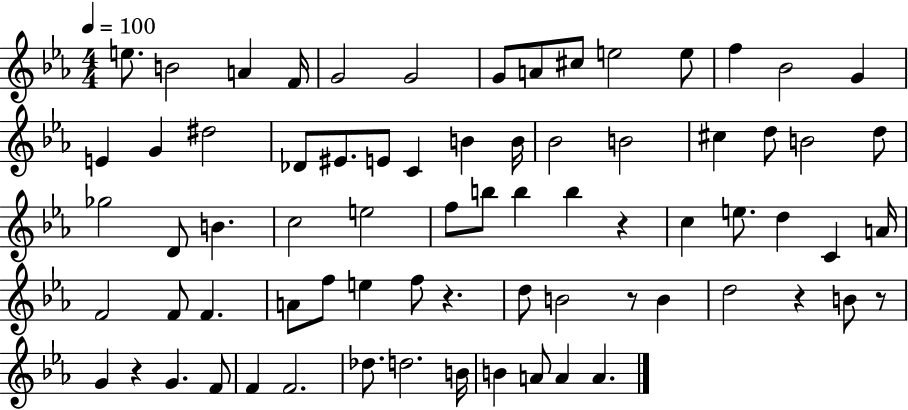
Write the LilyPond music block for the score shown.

{
  \clef treble
  \numericTimeSignature
  \time 4/4
  \key ees \major
  \tempo 4 = 100
  e''8. b'2 a'4 f'16 | g'2 g'2 | g'8 a'8 cis''8 e''2 e''8 | f''4 bes'2 g'4 | \break e'4 g'4 dis''2 | des'8 eis'8. e'8 c'4 b'4 b'16 | bes'2 b'2 | cis''4 d''8 b'2 d''8 | \break ges''2 d'8 b'4. | c''2 e''2 | f''8 b''8 b''4 b''4 r4 | c''4 e''8. d''4 c'4 a'16 | \break f'2 f'8 f'4. | a'8 f''8 e''4 f''8 r4. | d''8 b'2 r8 b'4 | d''2 r4 b'8 r8 | \break g'4 r4 g'4. f'8 | f'4 f'2. | des''8. d''2. b'16 | b'4 a'8 a'4 a'4. | \break \bar "|."
}